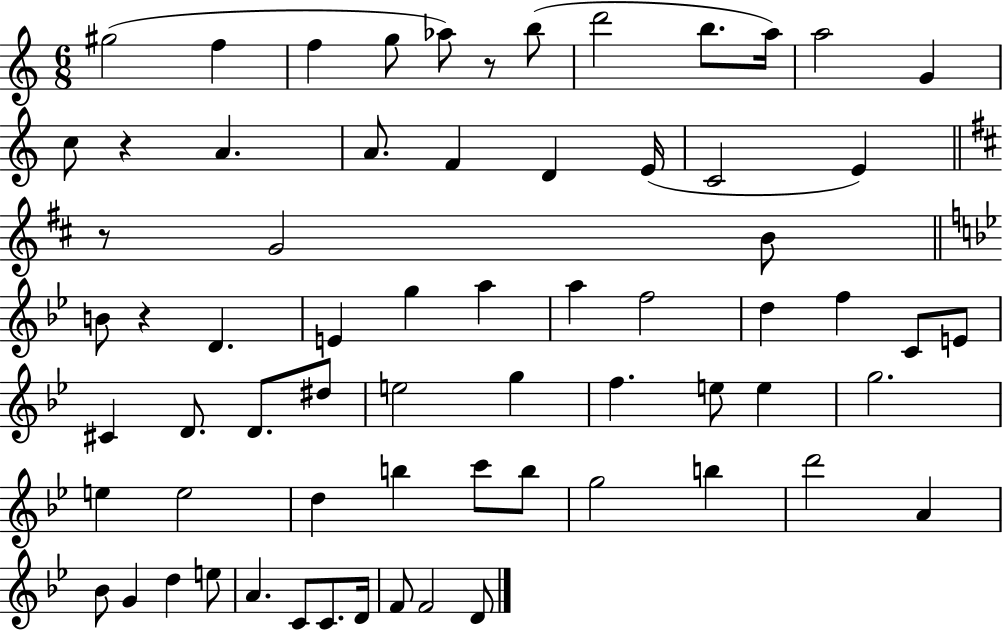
{
  \clef treble
  \numericTimeSignature
  \time 6/8
  \key c \major
  gis''2( f''4 | f''4 g''8 aes''8) r8 b''8( | d'''2 b''8. a''16) | a''2 g'4 | \break c''8 r4 a'4. | a'8. f'4 d'4 e'16( | c'2 e'4) | \bar "||" \break \key b \minor r8 g'2 b'8 | \bar "||" \break \key g \minor b'8 r4 d'4. | e'4 g''4 a''4 | a''4 f''2 | d''4 f''4 c'8 e'8 | \break cis'4 d'8. d'8. dis''8 | e''2 g''4 | f''4. e''8 e''4 | g''2. | \break e''4 e''2 | d''4 b''4 c'''8 b''8 | g''2 b''4 | d'''2 a'4 | \break bes'8 g'4 d''4 e''8 | a'4. c'8 c'8. d'16 | f'8 f'2 d'8 | \bar "|."
}